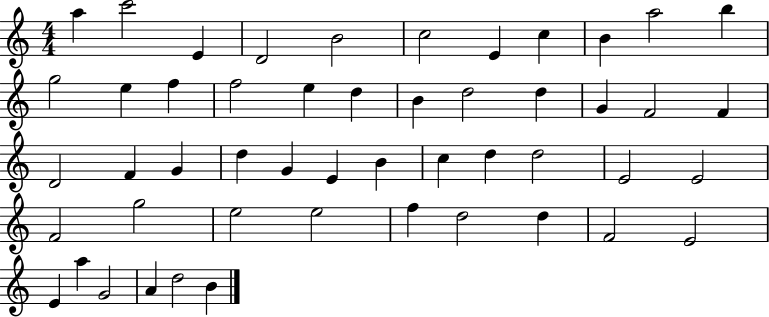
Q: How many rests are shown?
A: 0